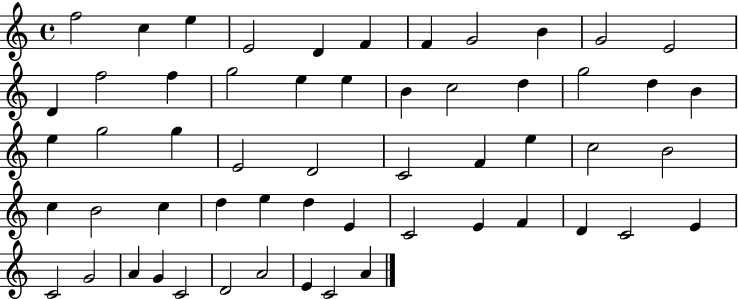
X:1
T:
M:C
L:1/8
K:C
f4 c2 e2 | E4 D2 F2 | F2 G4 B2 | G4 E4 |
D2 f4 f2 | g4 e2 e2 | B2 c4 d2 | g4 d2 B2 |
e2 g4 g2 | E4 D4 | C4 F2 e2 | c4 B4 |
c2 B4 c2 | d2 e2 d2 E2 | C4 E2 F2 | D2 C4 E2 |
C4 G4 | A2 G2 C4 | D4 A4 | E2 C4 A2 |]